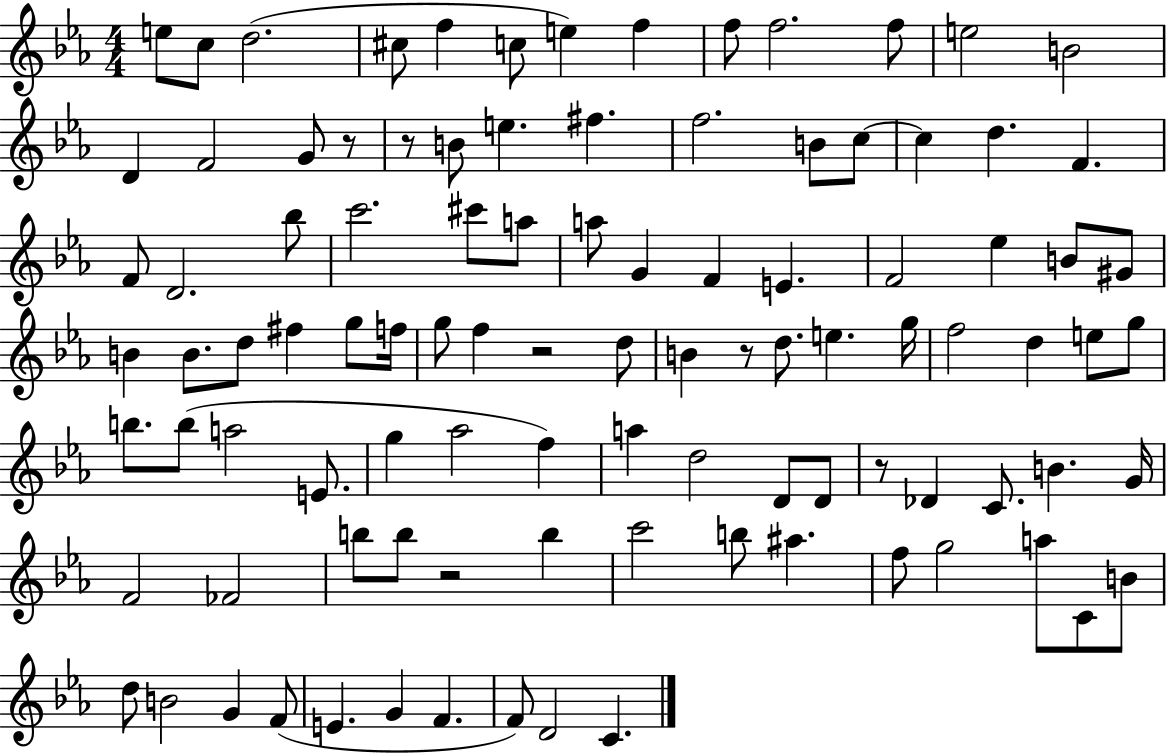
{
  \clef treble
  \numericTimeSignature
  \time 4/4
  \key ees \major
  e''8 c''8 d''2.( | cis''8 f''4 c''8 e''4) f''4 | f''8 f''2. f''8 | e''2 b'2 | \break d'4 f'2 g'8 r8 | r8 b'8 e''4. fis''4. | f''2. b'8 c''8~ | c''4 d''4. f'4. | \break f'8 d'2. bes''8 | c'''2. cis'''8 a''8 | a''8 g'4 f'4 e'4. | f'2 ees''4 b'8 gis'8 | \break b'4 b'8. d''8 fis''4 g''8 f''16 | g''8 f''4 r2 d''8 | b'4 r8 d''8. e''4. g''16 | f''2 d''4 e''8 g''8 | \break b''8. b''8( a''2 e'8. | g''4 aes''2 f''4) | a''4 d''2 d'8 d'8 | r8 des'4 c'8. b'4. g'16 | \break f'2 fes'2 | b''8 b''8 r2 b''4 | c'''2 b''8 ais''4. | f''8 g''2 a''8 c'8 b'8 | \break d''8 b'2 g'4 f'8( | e'4. g'4 f'4. | f'8) d'2 c'4. | \bar "|."
}